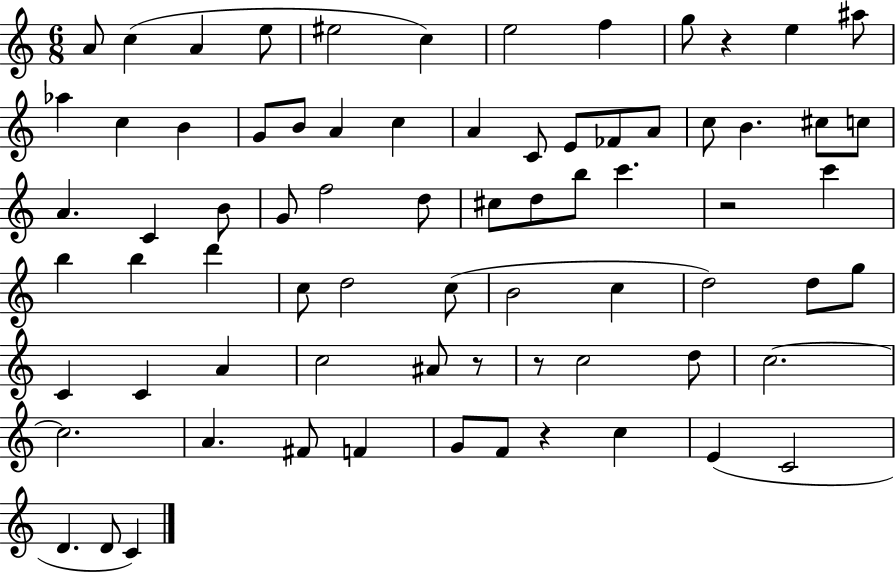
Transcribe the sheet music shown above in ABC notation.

X:1
T:
M:6/8
L:1/8
K:C
A (c2 A2 e | ^e4 c2) | e4 f2 | g z2 e2 ^a |
_a2 c2 B2 | G B A2 c2 | A2 C E _F A | c B3 ^c =c |
A3 C2 B | G f4 d | ^c d b =c'3 | z4 c'2 |
b2 b2 d'2 | c d4 (c | B4 c2 | d4) d g |
C2 C2 A2 | c4 ^A z | z c4 d | c6- |
c6 | A3 ^F =F2 | G F z2 c2 | (E2 C4 |
D3 D C2) |]